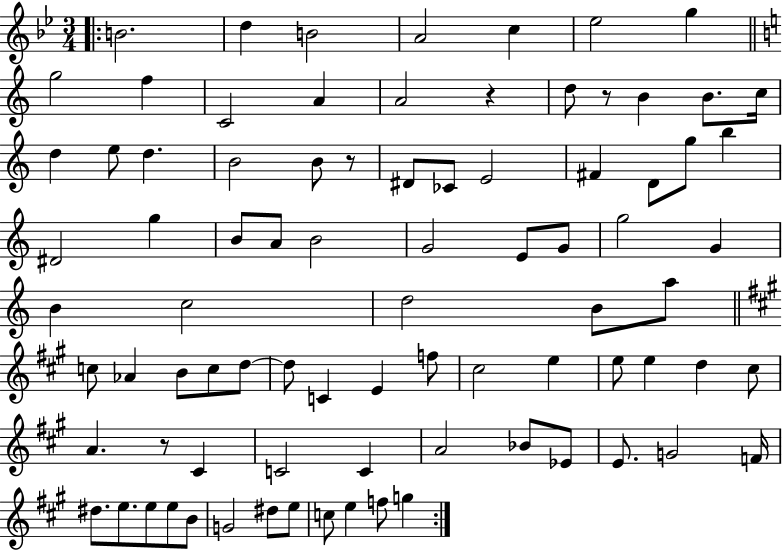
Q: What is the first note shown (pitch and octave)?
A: B4